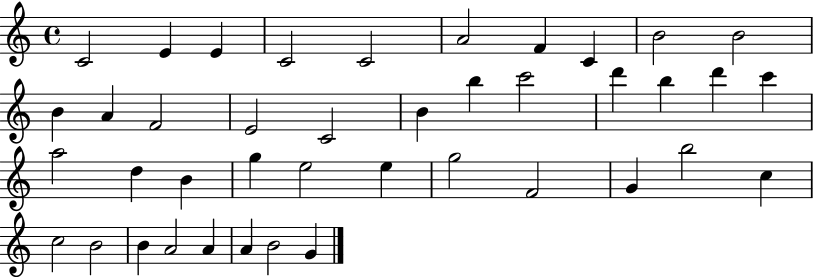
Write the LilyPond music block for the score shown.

{
  \clef treble
  \time 4/4
  \defaultTimeSignature
  \key c \major
  c'2 e'4 e'4 | c'2 c'2 | a'2 f'4 c'4 | b'2 b'2 | \break b'4 a'4 f'2 | e'2 c'2 | b'4 b''4 c'''2 | d'''4 b''4 d'''4 c'''4 | \break a''2 d''4 b'4 | g''4 e''2 e''4 | g''2 f'2 | g'4 b''2 c''4 | \break c''2 b'2 | b'4 a'2 a'4 | a'4 b'2 g'4 | \bar "|."
}